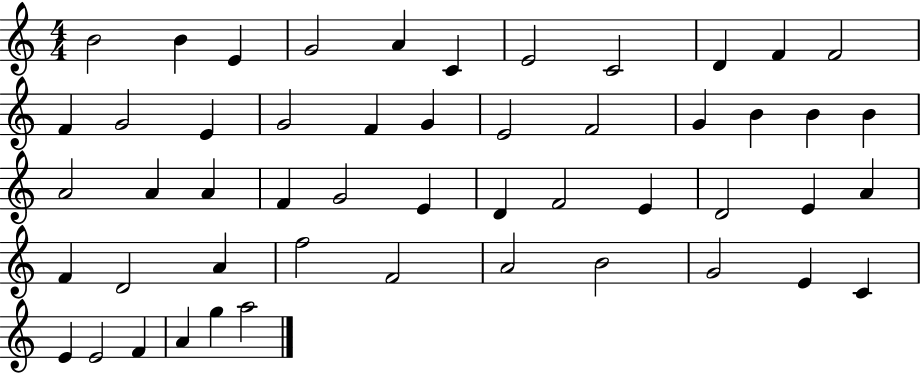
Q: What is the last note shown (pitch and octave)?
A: A5